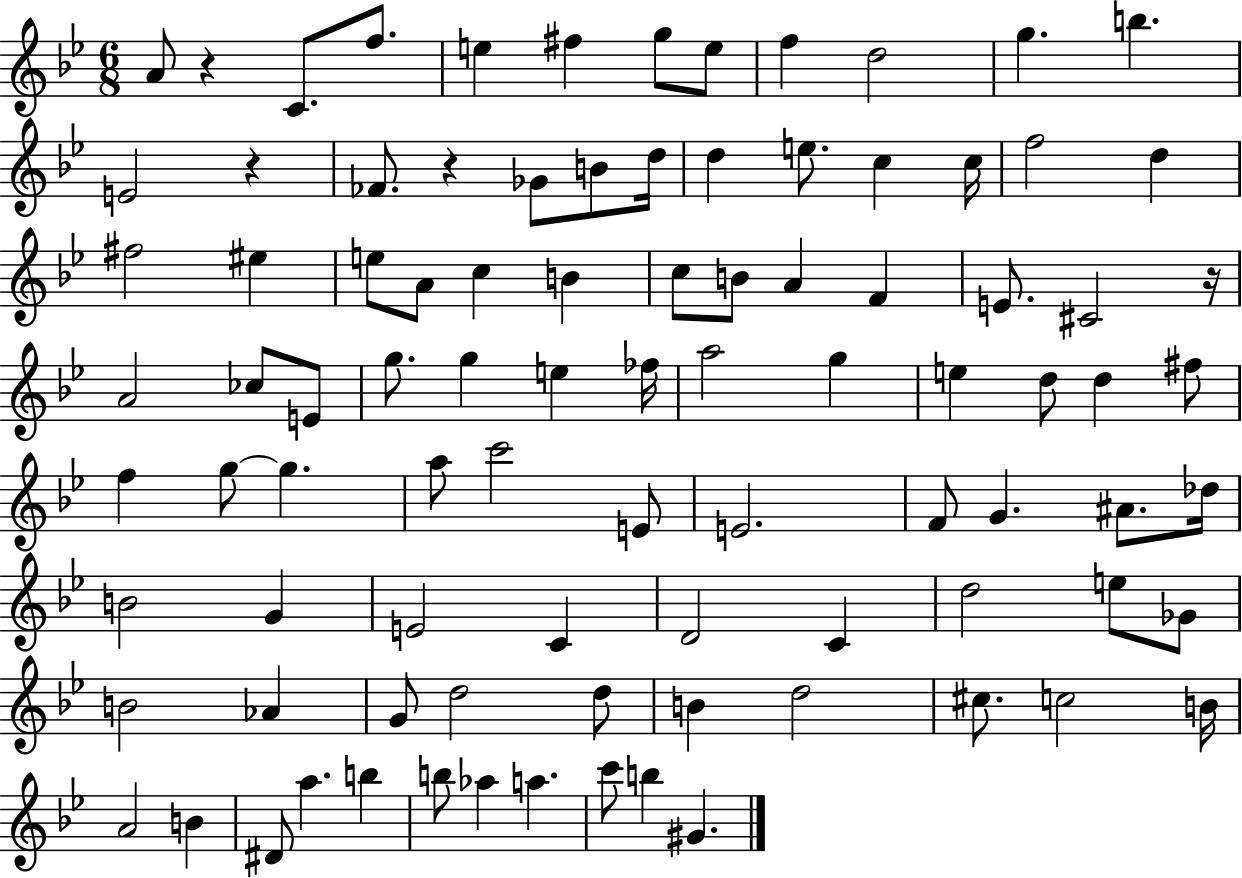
A4/e R/q C4/e. F5/e. E5/q F#5/q G5/e E5/e F5/q D5/h G5/q. B5/q. E4/h R/q Fb4/e. R/q Gb4/e B4/e D5/s D5/q E5/e. C5/q C5/s F5/h D5/q F#5/h E#5/q E5/e A4/e C5/q B4/q C5/e B4/e A4/q F4/q E4/e. C#4/h R/s A4/h Cb5/e E4/e G5/e. G5/q E5/q Fb5/s A5/h G5/q E5/q D5/e D5/q F#5/e F5/q G5/e G5/q. A5/e C6/h E4/e E4/h. F4/e G4/q. A#4/e. Db5/s B4/h G4/q E4/h C4/q D4/h C4/q D5/h E5/e Gb4/e B4/h Ab4/q G4/e D5/h D5/e B4/q D5/h C#5/e. C5/h B4/s A4/h B4/q D#4/e A5/q. B5/q B5/e Ab5/q A5/q. C6/e B5/q G#4/q.